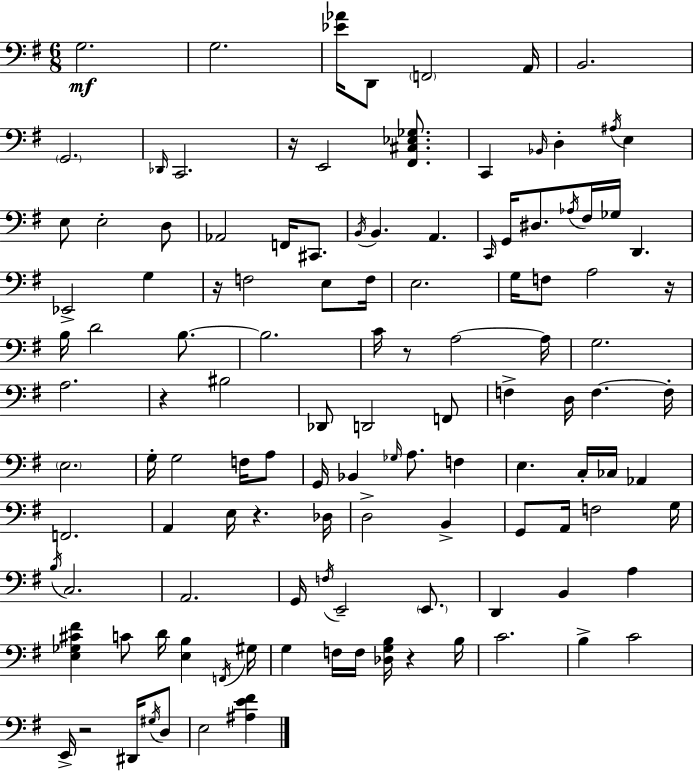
G3/h. G3/h. [Eb4,Ab4]/s D2/e F2/h A2/s B2/h. G2/h. {Db2/s} C2/h. R/s E2/h [F#2,C#3,Eb3,Gb3]/e. C2/q {Bb2/s} D3/q {A#3/s} E3/q E3/e E3/h D3/e Ab2/h F2/s C#2/e. {B2/s} B2/q. A2/q. {C2/s} G2/s D#3/e. {Ab3/s} F#3/s Gb3/s D2/q. Eb2/h G3/q R/s F3/h E3/e F3/s E3/h. G3/s F3/e A3/h R/s B3/s D4/h B3/e. B3/h. C4/s R/e A3/h A3/s G3/h. A3/h. R/q B#3/h Db2/e D2/h F2/e F3/q D3/s F3/q. F3/s E3/h. G3/s G3/h F3/s A3/e G2/s Bb2/q {Gb3/s} A3/e. F3/q E3/q. C3/s Cb3/s Ab2/q F2/h. A2/q E3/s R/q. Db3/s D3/h B2/q G2/e A2/s F3/h G3/s {B3/s} C3/h. A2/h. G2/s {F3/s} E2/h E2/e. D2/q B2/q A3/q [E3,Gb3,C#4,F#4]/q C4/e D4/s [E3,B3]/q {F2/s} G#3/s G3/q F3/s F3/s [Db3,G3,B3]/s R/q B3/s C4/h. B3/q C4/h E2/s R/h D#2/s {G#3/s} D3/e E3/h [A#3,E4,F#4]/q